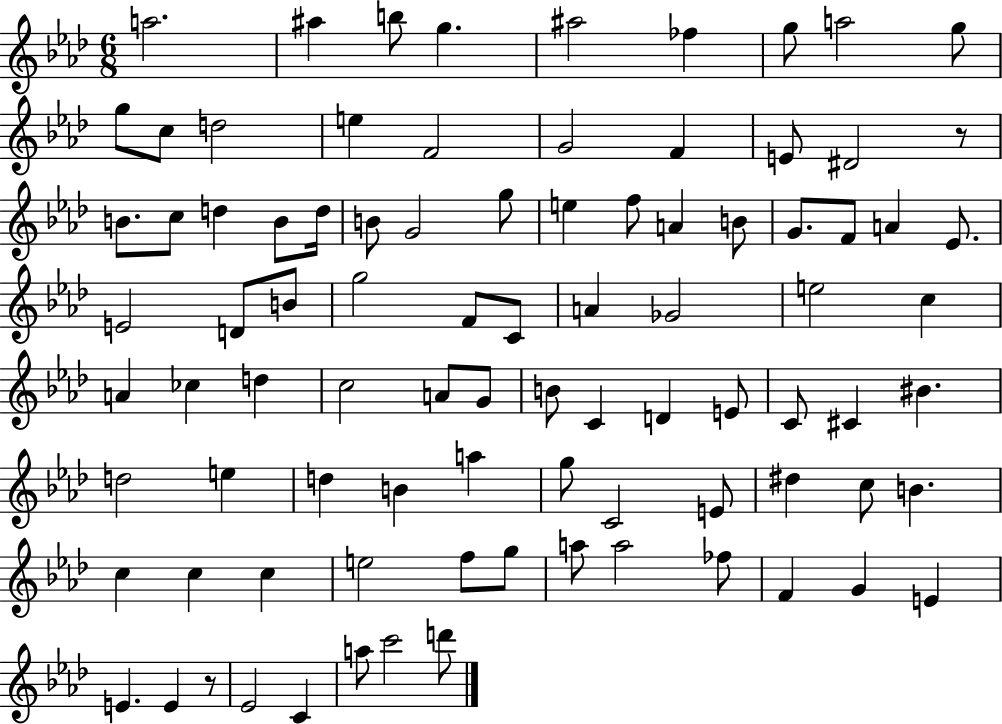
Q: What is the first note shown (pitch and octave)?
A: A5